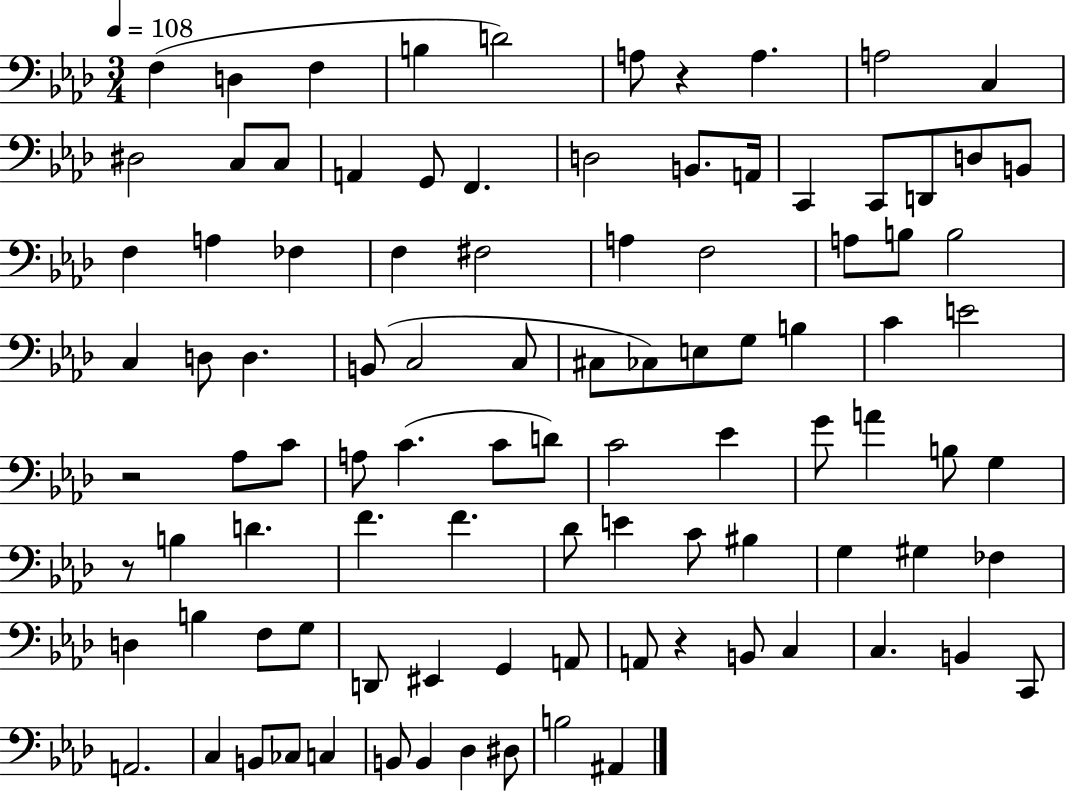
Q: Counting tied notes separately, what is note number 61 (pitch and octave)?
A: F4